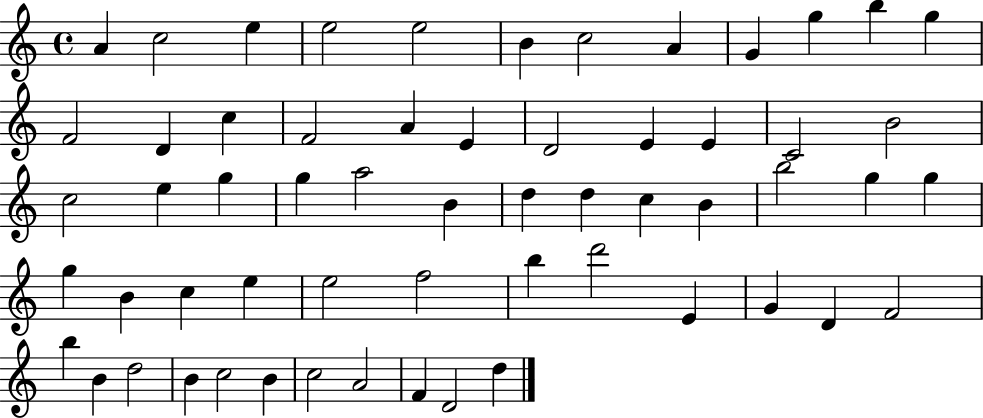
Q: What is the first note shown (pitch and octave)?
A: A4